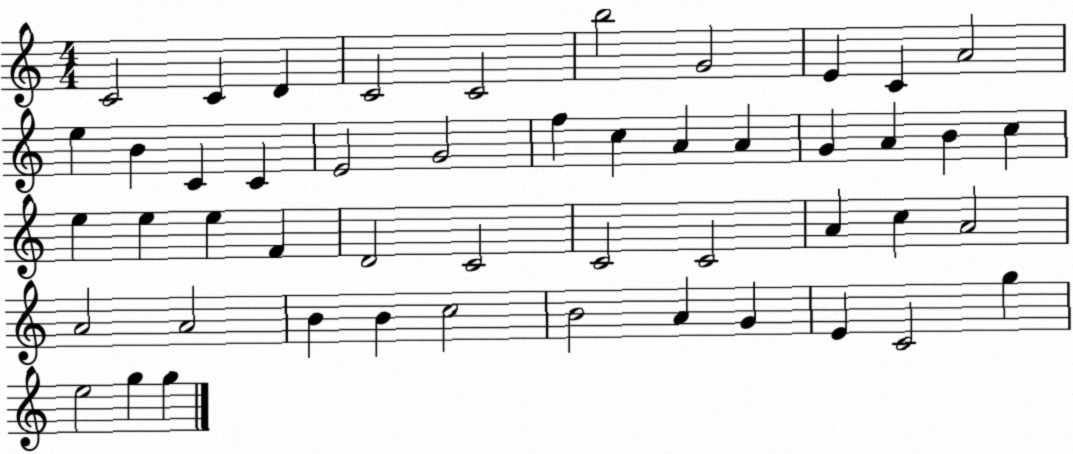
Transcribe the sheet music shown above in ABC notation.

X:1
T:
M:4/4
L:1/8
K:C
C4 C2 D2 | C4 C4 | b4 G4 | E2 C2 A4 |
e2 B2 C2 C2 | E4 G4 | f2 c2 A2 A2 | G2 A2 B2 c2 |
e2 e2 e2 F2 | D4 C4 | C4 C4 | A2 c2 A4 |
A4 A4 | B2 B2 c4 | B4 A2 G2 | E2 C4 g2 |
e4 g2 g2 |]